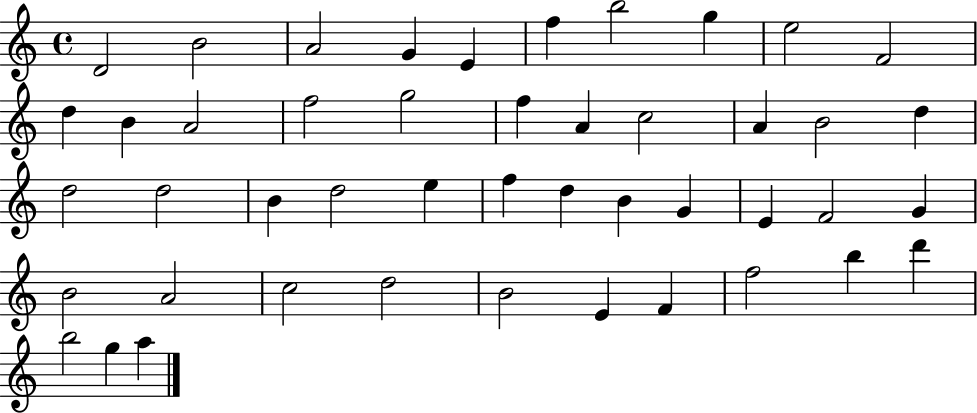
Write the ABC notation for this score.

X:1
T:
M:C
L:1/8
K:C
D4 B4 | A4 G2 E2 | f2 b4 g2 | e4 F4 |
d2 B2 A4 | f4 g4 | f2 A2 c4 | A2 B4 d2 |
d4 d4 | B2 d4 e2 | f2 d2 B2 G2 | E2 F4 G2 |
B4 A4 | c4 d4 | B4 E2 F2 | f4 b2 d'2 |
b4 g2 a2 |]